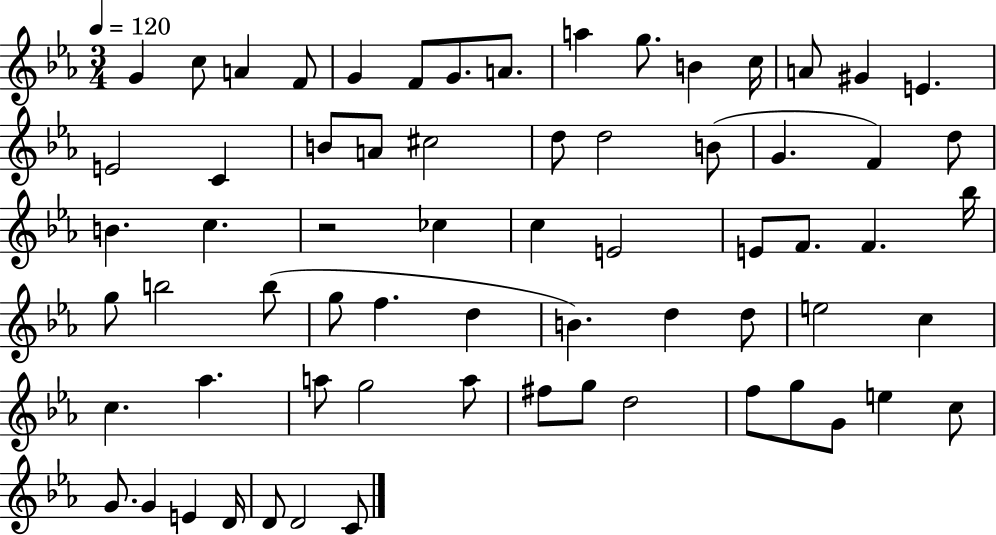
G4/q C5/e A4/q F4/e G4/q F4/e G4/e. A4/e. A5/q G5/e. B4/q C5/s A4/e G#4/q E4/q. E4/h C4/q B4/e A4/e C#5/h D5/e D5/h B4/e G4/q. F4/q D5/e B4/q. C5/q. R/h Cb5/q C5/q E4/h E4/e F4/e. F4/q. Bb5/s G5/e B5/h B5/e G5/e F5/q. D5/q B4/q. D5/q D5/e E5/h C5/q C5/q. Ab5/q. A5/e G5/h A5/e F#5/e G5/e D5/h F5/e G5/e G4/e E5/q C5/e G4/e. G4/q E4/q D4/s D4/e D4/h C4/e